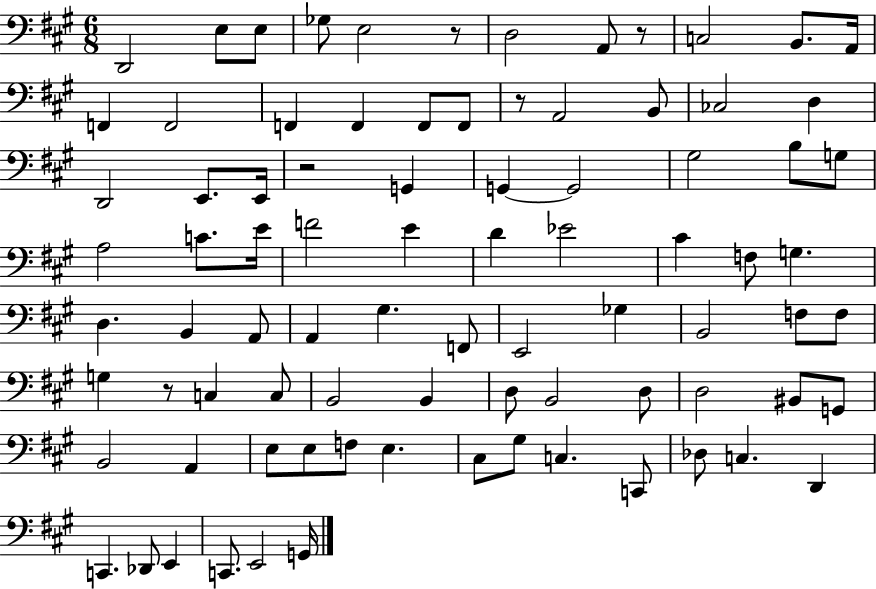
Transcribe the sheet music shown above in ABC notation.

X:1
T:
M:6/8
L:1/8
K:A clef=bass
D,,4 E, E, | _G, E,4 z | D,4 A,, z | =C,4 B,,3/2 A,,/2 |
=F,,2 =F,,4 | =F,,2 =F,,2 =F,, =F,, | z A,,4 B,, | _C,4 D,2 |
D,,4 E,,3/2 E,,/2 | z4 =G,,2 | =G,,2- =G,,4 | G,4 B, =G, |
A,4 =C3/2 E/2 | =F4 E2 | D2 _E4 | C2 =F, =G,3 |
D,3 B,,2 A,, | A,,2 G,3 =F,, | E,,4 _G,2 | B,,4 =F, =F, |
=G,2 z =C,2 =C, | B,,4 B,,2 | D, B,,4 D, | D,4 ^B,, =G,, |
B,,4 A,,2 | E, E, =F, E,3 | C, G, =C,3 =C,, | _D, =C,3 =D,,2 |
=C,,3 _D,, E,,2 | =C,,3/2 E,,4 =G,,/2 |]